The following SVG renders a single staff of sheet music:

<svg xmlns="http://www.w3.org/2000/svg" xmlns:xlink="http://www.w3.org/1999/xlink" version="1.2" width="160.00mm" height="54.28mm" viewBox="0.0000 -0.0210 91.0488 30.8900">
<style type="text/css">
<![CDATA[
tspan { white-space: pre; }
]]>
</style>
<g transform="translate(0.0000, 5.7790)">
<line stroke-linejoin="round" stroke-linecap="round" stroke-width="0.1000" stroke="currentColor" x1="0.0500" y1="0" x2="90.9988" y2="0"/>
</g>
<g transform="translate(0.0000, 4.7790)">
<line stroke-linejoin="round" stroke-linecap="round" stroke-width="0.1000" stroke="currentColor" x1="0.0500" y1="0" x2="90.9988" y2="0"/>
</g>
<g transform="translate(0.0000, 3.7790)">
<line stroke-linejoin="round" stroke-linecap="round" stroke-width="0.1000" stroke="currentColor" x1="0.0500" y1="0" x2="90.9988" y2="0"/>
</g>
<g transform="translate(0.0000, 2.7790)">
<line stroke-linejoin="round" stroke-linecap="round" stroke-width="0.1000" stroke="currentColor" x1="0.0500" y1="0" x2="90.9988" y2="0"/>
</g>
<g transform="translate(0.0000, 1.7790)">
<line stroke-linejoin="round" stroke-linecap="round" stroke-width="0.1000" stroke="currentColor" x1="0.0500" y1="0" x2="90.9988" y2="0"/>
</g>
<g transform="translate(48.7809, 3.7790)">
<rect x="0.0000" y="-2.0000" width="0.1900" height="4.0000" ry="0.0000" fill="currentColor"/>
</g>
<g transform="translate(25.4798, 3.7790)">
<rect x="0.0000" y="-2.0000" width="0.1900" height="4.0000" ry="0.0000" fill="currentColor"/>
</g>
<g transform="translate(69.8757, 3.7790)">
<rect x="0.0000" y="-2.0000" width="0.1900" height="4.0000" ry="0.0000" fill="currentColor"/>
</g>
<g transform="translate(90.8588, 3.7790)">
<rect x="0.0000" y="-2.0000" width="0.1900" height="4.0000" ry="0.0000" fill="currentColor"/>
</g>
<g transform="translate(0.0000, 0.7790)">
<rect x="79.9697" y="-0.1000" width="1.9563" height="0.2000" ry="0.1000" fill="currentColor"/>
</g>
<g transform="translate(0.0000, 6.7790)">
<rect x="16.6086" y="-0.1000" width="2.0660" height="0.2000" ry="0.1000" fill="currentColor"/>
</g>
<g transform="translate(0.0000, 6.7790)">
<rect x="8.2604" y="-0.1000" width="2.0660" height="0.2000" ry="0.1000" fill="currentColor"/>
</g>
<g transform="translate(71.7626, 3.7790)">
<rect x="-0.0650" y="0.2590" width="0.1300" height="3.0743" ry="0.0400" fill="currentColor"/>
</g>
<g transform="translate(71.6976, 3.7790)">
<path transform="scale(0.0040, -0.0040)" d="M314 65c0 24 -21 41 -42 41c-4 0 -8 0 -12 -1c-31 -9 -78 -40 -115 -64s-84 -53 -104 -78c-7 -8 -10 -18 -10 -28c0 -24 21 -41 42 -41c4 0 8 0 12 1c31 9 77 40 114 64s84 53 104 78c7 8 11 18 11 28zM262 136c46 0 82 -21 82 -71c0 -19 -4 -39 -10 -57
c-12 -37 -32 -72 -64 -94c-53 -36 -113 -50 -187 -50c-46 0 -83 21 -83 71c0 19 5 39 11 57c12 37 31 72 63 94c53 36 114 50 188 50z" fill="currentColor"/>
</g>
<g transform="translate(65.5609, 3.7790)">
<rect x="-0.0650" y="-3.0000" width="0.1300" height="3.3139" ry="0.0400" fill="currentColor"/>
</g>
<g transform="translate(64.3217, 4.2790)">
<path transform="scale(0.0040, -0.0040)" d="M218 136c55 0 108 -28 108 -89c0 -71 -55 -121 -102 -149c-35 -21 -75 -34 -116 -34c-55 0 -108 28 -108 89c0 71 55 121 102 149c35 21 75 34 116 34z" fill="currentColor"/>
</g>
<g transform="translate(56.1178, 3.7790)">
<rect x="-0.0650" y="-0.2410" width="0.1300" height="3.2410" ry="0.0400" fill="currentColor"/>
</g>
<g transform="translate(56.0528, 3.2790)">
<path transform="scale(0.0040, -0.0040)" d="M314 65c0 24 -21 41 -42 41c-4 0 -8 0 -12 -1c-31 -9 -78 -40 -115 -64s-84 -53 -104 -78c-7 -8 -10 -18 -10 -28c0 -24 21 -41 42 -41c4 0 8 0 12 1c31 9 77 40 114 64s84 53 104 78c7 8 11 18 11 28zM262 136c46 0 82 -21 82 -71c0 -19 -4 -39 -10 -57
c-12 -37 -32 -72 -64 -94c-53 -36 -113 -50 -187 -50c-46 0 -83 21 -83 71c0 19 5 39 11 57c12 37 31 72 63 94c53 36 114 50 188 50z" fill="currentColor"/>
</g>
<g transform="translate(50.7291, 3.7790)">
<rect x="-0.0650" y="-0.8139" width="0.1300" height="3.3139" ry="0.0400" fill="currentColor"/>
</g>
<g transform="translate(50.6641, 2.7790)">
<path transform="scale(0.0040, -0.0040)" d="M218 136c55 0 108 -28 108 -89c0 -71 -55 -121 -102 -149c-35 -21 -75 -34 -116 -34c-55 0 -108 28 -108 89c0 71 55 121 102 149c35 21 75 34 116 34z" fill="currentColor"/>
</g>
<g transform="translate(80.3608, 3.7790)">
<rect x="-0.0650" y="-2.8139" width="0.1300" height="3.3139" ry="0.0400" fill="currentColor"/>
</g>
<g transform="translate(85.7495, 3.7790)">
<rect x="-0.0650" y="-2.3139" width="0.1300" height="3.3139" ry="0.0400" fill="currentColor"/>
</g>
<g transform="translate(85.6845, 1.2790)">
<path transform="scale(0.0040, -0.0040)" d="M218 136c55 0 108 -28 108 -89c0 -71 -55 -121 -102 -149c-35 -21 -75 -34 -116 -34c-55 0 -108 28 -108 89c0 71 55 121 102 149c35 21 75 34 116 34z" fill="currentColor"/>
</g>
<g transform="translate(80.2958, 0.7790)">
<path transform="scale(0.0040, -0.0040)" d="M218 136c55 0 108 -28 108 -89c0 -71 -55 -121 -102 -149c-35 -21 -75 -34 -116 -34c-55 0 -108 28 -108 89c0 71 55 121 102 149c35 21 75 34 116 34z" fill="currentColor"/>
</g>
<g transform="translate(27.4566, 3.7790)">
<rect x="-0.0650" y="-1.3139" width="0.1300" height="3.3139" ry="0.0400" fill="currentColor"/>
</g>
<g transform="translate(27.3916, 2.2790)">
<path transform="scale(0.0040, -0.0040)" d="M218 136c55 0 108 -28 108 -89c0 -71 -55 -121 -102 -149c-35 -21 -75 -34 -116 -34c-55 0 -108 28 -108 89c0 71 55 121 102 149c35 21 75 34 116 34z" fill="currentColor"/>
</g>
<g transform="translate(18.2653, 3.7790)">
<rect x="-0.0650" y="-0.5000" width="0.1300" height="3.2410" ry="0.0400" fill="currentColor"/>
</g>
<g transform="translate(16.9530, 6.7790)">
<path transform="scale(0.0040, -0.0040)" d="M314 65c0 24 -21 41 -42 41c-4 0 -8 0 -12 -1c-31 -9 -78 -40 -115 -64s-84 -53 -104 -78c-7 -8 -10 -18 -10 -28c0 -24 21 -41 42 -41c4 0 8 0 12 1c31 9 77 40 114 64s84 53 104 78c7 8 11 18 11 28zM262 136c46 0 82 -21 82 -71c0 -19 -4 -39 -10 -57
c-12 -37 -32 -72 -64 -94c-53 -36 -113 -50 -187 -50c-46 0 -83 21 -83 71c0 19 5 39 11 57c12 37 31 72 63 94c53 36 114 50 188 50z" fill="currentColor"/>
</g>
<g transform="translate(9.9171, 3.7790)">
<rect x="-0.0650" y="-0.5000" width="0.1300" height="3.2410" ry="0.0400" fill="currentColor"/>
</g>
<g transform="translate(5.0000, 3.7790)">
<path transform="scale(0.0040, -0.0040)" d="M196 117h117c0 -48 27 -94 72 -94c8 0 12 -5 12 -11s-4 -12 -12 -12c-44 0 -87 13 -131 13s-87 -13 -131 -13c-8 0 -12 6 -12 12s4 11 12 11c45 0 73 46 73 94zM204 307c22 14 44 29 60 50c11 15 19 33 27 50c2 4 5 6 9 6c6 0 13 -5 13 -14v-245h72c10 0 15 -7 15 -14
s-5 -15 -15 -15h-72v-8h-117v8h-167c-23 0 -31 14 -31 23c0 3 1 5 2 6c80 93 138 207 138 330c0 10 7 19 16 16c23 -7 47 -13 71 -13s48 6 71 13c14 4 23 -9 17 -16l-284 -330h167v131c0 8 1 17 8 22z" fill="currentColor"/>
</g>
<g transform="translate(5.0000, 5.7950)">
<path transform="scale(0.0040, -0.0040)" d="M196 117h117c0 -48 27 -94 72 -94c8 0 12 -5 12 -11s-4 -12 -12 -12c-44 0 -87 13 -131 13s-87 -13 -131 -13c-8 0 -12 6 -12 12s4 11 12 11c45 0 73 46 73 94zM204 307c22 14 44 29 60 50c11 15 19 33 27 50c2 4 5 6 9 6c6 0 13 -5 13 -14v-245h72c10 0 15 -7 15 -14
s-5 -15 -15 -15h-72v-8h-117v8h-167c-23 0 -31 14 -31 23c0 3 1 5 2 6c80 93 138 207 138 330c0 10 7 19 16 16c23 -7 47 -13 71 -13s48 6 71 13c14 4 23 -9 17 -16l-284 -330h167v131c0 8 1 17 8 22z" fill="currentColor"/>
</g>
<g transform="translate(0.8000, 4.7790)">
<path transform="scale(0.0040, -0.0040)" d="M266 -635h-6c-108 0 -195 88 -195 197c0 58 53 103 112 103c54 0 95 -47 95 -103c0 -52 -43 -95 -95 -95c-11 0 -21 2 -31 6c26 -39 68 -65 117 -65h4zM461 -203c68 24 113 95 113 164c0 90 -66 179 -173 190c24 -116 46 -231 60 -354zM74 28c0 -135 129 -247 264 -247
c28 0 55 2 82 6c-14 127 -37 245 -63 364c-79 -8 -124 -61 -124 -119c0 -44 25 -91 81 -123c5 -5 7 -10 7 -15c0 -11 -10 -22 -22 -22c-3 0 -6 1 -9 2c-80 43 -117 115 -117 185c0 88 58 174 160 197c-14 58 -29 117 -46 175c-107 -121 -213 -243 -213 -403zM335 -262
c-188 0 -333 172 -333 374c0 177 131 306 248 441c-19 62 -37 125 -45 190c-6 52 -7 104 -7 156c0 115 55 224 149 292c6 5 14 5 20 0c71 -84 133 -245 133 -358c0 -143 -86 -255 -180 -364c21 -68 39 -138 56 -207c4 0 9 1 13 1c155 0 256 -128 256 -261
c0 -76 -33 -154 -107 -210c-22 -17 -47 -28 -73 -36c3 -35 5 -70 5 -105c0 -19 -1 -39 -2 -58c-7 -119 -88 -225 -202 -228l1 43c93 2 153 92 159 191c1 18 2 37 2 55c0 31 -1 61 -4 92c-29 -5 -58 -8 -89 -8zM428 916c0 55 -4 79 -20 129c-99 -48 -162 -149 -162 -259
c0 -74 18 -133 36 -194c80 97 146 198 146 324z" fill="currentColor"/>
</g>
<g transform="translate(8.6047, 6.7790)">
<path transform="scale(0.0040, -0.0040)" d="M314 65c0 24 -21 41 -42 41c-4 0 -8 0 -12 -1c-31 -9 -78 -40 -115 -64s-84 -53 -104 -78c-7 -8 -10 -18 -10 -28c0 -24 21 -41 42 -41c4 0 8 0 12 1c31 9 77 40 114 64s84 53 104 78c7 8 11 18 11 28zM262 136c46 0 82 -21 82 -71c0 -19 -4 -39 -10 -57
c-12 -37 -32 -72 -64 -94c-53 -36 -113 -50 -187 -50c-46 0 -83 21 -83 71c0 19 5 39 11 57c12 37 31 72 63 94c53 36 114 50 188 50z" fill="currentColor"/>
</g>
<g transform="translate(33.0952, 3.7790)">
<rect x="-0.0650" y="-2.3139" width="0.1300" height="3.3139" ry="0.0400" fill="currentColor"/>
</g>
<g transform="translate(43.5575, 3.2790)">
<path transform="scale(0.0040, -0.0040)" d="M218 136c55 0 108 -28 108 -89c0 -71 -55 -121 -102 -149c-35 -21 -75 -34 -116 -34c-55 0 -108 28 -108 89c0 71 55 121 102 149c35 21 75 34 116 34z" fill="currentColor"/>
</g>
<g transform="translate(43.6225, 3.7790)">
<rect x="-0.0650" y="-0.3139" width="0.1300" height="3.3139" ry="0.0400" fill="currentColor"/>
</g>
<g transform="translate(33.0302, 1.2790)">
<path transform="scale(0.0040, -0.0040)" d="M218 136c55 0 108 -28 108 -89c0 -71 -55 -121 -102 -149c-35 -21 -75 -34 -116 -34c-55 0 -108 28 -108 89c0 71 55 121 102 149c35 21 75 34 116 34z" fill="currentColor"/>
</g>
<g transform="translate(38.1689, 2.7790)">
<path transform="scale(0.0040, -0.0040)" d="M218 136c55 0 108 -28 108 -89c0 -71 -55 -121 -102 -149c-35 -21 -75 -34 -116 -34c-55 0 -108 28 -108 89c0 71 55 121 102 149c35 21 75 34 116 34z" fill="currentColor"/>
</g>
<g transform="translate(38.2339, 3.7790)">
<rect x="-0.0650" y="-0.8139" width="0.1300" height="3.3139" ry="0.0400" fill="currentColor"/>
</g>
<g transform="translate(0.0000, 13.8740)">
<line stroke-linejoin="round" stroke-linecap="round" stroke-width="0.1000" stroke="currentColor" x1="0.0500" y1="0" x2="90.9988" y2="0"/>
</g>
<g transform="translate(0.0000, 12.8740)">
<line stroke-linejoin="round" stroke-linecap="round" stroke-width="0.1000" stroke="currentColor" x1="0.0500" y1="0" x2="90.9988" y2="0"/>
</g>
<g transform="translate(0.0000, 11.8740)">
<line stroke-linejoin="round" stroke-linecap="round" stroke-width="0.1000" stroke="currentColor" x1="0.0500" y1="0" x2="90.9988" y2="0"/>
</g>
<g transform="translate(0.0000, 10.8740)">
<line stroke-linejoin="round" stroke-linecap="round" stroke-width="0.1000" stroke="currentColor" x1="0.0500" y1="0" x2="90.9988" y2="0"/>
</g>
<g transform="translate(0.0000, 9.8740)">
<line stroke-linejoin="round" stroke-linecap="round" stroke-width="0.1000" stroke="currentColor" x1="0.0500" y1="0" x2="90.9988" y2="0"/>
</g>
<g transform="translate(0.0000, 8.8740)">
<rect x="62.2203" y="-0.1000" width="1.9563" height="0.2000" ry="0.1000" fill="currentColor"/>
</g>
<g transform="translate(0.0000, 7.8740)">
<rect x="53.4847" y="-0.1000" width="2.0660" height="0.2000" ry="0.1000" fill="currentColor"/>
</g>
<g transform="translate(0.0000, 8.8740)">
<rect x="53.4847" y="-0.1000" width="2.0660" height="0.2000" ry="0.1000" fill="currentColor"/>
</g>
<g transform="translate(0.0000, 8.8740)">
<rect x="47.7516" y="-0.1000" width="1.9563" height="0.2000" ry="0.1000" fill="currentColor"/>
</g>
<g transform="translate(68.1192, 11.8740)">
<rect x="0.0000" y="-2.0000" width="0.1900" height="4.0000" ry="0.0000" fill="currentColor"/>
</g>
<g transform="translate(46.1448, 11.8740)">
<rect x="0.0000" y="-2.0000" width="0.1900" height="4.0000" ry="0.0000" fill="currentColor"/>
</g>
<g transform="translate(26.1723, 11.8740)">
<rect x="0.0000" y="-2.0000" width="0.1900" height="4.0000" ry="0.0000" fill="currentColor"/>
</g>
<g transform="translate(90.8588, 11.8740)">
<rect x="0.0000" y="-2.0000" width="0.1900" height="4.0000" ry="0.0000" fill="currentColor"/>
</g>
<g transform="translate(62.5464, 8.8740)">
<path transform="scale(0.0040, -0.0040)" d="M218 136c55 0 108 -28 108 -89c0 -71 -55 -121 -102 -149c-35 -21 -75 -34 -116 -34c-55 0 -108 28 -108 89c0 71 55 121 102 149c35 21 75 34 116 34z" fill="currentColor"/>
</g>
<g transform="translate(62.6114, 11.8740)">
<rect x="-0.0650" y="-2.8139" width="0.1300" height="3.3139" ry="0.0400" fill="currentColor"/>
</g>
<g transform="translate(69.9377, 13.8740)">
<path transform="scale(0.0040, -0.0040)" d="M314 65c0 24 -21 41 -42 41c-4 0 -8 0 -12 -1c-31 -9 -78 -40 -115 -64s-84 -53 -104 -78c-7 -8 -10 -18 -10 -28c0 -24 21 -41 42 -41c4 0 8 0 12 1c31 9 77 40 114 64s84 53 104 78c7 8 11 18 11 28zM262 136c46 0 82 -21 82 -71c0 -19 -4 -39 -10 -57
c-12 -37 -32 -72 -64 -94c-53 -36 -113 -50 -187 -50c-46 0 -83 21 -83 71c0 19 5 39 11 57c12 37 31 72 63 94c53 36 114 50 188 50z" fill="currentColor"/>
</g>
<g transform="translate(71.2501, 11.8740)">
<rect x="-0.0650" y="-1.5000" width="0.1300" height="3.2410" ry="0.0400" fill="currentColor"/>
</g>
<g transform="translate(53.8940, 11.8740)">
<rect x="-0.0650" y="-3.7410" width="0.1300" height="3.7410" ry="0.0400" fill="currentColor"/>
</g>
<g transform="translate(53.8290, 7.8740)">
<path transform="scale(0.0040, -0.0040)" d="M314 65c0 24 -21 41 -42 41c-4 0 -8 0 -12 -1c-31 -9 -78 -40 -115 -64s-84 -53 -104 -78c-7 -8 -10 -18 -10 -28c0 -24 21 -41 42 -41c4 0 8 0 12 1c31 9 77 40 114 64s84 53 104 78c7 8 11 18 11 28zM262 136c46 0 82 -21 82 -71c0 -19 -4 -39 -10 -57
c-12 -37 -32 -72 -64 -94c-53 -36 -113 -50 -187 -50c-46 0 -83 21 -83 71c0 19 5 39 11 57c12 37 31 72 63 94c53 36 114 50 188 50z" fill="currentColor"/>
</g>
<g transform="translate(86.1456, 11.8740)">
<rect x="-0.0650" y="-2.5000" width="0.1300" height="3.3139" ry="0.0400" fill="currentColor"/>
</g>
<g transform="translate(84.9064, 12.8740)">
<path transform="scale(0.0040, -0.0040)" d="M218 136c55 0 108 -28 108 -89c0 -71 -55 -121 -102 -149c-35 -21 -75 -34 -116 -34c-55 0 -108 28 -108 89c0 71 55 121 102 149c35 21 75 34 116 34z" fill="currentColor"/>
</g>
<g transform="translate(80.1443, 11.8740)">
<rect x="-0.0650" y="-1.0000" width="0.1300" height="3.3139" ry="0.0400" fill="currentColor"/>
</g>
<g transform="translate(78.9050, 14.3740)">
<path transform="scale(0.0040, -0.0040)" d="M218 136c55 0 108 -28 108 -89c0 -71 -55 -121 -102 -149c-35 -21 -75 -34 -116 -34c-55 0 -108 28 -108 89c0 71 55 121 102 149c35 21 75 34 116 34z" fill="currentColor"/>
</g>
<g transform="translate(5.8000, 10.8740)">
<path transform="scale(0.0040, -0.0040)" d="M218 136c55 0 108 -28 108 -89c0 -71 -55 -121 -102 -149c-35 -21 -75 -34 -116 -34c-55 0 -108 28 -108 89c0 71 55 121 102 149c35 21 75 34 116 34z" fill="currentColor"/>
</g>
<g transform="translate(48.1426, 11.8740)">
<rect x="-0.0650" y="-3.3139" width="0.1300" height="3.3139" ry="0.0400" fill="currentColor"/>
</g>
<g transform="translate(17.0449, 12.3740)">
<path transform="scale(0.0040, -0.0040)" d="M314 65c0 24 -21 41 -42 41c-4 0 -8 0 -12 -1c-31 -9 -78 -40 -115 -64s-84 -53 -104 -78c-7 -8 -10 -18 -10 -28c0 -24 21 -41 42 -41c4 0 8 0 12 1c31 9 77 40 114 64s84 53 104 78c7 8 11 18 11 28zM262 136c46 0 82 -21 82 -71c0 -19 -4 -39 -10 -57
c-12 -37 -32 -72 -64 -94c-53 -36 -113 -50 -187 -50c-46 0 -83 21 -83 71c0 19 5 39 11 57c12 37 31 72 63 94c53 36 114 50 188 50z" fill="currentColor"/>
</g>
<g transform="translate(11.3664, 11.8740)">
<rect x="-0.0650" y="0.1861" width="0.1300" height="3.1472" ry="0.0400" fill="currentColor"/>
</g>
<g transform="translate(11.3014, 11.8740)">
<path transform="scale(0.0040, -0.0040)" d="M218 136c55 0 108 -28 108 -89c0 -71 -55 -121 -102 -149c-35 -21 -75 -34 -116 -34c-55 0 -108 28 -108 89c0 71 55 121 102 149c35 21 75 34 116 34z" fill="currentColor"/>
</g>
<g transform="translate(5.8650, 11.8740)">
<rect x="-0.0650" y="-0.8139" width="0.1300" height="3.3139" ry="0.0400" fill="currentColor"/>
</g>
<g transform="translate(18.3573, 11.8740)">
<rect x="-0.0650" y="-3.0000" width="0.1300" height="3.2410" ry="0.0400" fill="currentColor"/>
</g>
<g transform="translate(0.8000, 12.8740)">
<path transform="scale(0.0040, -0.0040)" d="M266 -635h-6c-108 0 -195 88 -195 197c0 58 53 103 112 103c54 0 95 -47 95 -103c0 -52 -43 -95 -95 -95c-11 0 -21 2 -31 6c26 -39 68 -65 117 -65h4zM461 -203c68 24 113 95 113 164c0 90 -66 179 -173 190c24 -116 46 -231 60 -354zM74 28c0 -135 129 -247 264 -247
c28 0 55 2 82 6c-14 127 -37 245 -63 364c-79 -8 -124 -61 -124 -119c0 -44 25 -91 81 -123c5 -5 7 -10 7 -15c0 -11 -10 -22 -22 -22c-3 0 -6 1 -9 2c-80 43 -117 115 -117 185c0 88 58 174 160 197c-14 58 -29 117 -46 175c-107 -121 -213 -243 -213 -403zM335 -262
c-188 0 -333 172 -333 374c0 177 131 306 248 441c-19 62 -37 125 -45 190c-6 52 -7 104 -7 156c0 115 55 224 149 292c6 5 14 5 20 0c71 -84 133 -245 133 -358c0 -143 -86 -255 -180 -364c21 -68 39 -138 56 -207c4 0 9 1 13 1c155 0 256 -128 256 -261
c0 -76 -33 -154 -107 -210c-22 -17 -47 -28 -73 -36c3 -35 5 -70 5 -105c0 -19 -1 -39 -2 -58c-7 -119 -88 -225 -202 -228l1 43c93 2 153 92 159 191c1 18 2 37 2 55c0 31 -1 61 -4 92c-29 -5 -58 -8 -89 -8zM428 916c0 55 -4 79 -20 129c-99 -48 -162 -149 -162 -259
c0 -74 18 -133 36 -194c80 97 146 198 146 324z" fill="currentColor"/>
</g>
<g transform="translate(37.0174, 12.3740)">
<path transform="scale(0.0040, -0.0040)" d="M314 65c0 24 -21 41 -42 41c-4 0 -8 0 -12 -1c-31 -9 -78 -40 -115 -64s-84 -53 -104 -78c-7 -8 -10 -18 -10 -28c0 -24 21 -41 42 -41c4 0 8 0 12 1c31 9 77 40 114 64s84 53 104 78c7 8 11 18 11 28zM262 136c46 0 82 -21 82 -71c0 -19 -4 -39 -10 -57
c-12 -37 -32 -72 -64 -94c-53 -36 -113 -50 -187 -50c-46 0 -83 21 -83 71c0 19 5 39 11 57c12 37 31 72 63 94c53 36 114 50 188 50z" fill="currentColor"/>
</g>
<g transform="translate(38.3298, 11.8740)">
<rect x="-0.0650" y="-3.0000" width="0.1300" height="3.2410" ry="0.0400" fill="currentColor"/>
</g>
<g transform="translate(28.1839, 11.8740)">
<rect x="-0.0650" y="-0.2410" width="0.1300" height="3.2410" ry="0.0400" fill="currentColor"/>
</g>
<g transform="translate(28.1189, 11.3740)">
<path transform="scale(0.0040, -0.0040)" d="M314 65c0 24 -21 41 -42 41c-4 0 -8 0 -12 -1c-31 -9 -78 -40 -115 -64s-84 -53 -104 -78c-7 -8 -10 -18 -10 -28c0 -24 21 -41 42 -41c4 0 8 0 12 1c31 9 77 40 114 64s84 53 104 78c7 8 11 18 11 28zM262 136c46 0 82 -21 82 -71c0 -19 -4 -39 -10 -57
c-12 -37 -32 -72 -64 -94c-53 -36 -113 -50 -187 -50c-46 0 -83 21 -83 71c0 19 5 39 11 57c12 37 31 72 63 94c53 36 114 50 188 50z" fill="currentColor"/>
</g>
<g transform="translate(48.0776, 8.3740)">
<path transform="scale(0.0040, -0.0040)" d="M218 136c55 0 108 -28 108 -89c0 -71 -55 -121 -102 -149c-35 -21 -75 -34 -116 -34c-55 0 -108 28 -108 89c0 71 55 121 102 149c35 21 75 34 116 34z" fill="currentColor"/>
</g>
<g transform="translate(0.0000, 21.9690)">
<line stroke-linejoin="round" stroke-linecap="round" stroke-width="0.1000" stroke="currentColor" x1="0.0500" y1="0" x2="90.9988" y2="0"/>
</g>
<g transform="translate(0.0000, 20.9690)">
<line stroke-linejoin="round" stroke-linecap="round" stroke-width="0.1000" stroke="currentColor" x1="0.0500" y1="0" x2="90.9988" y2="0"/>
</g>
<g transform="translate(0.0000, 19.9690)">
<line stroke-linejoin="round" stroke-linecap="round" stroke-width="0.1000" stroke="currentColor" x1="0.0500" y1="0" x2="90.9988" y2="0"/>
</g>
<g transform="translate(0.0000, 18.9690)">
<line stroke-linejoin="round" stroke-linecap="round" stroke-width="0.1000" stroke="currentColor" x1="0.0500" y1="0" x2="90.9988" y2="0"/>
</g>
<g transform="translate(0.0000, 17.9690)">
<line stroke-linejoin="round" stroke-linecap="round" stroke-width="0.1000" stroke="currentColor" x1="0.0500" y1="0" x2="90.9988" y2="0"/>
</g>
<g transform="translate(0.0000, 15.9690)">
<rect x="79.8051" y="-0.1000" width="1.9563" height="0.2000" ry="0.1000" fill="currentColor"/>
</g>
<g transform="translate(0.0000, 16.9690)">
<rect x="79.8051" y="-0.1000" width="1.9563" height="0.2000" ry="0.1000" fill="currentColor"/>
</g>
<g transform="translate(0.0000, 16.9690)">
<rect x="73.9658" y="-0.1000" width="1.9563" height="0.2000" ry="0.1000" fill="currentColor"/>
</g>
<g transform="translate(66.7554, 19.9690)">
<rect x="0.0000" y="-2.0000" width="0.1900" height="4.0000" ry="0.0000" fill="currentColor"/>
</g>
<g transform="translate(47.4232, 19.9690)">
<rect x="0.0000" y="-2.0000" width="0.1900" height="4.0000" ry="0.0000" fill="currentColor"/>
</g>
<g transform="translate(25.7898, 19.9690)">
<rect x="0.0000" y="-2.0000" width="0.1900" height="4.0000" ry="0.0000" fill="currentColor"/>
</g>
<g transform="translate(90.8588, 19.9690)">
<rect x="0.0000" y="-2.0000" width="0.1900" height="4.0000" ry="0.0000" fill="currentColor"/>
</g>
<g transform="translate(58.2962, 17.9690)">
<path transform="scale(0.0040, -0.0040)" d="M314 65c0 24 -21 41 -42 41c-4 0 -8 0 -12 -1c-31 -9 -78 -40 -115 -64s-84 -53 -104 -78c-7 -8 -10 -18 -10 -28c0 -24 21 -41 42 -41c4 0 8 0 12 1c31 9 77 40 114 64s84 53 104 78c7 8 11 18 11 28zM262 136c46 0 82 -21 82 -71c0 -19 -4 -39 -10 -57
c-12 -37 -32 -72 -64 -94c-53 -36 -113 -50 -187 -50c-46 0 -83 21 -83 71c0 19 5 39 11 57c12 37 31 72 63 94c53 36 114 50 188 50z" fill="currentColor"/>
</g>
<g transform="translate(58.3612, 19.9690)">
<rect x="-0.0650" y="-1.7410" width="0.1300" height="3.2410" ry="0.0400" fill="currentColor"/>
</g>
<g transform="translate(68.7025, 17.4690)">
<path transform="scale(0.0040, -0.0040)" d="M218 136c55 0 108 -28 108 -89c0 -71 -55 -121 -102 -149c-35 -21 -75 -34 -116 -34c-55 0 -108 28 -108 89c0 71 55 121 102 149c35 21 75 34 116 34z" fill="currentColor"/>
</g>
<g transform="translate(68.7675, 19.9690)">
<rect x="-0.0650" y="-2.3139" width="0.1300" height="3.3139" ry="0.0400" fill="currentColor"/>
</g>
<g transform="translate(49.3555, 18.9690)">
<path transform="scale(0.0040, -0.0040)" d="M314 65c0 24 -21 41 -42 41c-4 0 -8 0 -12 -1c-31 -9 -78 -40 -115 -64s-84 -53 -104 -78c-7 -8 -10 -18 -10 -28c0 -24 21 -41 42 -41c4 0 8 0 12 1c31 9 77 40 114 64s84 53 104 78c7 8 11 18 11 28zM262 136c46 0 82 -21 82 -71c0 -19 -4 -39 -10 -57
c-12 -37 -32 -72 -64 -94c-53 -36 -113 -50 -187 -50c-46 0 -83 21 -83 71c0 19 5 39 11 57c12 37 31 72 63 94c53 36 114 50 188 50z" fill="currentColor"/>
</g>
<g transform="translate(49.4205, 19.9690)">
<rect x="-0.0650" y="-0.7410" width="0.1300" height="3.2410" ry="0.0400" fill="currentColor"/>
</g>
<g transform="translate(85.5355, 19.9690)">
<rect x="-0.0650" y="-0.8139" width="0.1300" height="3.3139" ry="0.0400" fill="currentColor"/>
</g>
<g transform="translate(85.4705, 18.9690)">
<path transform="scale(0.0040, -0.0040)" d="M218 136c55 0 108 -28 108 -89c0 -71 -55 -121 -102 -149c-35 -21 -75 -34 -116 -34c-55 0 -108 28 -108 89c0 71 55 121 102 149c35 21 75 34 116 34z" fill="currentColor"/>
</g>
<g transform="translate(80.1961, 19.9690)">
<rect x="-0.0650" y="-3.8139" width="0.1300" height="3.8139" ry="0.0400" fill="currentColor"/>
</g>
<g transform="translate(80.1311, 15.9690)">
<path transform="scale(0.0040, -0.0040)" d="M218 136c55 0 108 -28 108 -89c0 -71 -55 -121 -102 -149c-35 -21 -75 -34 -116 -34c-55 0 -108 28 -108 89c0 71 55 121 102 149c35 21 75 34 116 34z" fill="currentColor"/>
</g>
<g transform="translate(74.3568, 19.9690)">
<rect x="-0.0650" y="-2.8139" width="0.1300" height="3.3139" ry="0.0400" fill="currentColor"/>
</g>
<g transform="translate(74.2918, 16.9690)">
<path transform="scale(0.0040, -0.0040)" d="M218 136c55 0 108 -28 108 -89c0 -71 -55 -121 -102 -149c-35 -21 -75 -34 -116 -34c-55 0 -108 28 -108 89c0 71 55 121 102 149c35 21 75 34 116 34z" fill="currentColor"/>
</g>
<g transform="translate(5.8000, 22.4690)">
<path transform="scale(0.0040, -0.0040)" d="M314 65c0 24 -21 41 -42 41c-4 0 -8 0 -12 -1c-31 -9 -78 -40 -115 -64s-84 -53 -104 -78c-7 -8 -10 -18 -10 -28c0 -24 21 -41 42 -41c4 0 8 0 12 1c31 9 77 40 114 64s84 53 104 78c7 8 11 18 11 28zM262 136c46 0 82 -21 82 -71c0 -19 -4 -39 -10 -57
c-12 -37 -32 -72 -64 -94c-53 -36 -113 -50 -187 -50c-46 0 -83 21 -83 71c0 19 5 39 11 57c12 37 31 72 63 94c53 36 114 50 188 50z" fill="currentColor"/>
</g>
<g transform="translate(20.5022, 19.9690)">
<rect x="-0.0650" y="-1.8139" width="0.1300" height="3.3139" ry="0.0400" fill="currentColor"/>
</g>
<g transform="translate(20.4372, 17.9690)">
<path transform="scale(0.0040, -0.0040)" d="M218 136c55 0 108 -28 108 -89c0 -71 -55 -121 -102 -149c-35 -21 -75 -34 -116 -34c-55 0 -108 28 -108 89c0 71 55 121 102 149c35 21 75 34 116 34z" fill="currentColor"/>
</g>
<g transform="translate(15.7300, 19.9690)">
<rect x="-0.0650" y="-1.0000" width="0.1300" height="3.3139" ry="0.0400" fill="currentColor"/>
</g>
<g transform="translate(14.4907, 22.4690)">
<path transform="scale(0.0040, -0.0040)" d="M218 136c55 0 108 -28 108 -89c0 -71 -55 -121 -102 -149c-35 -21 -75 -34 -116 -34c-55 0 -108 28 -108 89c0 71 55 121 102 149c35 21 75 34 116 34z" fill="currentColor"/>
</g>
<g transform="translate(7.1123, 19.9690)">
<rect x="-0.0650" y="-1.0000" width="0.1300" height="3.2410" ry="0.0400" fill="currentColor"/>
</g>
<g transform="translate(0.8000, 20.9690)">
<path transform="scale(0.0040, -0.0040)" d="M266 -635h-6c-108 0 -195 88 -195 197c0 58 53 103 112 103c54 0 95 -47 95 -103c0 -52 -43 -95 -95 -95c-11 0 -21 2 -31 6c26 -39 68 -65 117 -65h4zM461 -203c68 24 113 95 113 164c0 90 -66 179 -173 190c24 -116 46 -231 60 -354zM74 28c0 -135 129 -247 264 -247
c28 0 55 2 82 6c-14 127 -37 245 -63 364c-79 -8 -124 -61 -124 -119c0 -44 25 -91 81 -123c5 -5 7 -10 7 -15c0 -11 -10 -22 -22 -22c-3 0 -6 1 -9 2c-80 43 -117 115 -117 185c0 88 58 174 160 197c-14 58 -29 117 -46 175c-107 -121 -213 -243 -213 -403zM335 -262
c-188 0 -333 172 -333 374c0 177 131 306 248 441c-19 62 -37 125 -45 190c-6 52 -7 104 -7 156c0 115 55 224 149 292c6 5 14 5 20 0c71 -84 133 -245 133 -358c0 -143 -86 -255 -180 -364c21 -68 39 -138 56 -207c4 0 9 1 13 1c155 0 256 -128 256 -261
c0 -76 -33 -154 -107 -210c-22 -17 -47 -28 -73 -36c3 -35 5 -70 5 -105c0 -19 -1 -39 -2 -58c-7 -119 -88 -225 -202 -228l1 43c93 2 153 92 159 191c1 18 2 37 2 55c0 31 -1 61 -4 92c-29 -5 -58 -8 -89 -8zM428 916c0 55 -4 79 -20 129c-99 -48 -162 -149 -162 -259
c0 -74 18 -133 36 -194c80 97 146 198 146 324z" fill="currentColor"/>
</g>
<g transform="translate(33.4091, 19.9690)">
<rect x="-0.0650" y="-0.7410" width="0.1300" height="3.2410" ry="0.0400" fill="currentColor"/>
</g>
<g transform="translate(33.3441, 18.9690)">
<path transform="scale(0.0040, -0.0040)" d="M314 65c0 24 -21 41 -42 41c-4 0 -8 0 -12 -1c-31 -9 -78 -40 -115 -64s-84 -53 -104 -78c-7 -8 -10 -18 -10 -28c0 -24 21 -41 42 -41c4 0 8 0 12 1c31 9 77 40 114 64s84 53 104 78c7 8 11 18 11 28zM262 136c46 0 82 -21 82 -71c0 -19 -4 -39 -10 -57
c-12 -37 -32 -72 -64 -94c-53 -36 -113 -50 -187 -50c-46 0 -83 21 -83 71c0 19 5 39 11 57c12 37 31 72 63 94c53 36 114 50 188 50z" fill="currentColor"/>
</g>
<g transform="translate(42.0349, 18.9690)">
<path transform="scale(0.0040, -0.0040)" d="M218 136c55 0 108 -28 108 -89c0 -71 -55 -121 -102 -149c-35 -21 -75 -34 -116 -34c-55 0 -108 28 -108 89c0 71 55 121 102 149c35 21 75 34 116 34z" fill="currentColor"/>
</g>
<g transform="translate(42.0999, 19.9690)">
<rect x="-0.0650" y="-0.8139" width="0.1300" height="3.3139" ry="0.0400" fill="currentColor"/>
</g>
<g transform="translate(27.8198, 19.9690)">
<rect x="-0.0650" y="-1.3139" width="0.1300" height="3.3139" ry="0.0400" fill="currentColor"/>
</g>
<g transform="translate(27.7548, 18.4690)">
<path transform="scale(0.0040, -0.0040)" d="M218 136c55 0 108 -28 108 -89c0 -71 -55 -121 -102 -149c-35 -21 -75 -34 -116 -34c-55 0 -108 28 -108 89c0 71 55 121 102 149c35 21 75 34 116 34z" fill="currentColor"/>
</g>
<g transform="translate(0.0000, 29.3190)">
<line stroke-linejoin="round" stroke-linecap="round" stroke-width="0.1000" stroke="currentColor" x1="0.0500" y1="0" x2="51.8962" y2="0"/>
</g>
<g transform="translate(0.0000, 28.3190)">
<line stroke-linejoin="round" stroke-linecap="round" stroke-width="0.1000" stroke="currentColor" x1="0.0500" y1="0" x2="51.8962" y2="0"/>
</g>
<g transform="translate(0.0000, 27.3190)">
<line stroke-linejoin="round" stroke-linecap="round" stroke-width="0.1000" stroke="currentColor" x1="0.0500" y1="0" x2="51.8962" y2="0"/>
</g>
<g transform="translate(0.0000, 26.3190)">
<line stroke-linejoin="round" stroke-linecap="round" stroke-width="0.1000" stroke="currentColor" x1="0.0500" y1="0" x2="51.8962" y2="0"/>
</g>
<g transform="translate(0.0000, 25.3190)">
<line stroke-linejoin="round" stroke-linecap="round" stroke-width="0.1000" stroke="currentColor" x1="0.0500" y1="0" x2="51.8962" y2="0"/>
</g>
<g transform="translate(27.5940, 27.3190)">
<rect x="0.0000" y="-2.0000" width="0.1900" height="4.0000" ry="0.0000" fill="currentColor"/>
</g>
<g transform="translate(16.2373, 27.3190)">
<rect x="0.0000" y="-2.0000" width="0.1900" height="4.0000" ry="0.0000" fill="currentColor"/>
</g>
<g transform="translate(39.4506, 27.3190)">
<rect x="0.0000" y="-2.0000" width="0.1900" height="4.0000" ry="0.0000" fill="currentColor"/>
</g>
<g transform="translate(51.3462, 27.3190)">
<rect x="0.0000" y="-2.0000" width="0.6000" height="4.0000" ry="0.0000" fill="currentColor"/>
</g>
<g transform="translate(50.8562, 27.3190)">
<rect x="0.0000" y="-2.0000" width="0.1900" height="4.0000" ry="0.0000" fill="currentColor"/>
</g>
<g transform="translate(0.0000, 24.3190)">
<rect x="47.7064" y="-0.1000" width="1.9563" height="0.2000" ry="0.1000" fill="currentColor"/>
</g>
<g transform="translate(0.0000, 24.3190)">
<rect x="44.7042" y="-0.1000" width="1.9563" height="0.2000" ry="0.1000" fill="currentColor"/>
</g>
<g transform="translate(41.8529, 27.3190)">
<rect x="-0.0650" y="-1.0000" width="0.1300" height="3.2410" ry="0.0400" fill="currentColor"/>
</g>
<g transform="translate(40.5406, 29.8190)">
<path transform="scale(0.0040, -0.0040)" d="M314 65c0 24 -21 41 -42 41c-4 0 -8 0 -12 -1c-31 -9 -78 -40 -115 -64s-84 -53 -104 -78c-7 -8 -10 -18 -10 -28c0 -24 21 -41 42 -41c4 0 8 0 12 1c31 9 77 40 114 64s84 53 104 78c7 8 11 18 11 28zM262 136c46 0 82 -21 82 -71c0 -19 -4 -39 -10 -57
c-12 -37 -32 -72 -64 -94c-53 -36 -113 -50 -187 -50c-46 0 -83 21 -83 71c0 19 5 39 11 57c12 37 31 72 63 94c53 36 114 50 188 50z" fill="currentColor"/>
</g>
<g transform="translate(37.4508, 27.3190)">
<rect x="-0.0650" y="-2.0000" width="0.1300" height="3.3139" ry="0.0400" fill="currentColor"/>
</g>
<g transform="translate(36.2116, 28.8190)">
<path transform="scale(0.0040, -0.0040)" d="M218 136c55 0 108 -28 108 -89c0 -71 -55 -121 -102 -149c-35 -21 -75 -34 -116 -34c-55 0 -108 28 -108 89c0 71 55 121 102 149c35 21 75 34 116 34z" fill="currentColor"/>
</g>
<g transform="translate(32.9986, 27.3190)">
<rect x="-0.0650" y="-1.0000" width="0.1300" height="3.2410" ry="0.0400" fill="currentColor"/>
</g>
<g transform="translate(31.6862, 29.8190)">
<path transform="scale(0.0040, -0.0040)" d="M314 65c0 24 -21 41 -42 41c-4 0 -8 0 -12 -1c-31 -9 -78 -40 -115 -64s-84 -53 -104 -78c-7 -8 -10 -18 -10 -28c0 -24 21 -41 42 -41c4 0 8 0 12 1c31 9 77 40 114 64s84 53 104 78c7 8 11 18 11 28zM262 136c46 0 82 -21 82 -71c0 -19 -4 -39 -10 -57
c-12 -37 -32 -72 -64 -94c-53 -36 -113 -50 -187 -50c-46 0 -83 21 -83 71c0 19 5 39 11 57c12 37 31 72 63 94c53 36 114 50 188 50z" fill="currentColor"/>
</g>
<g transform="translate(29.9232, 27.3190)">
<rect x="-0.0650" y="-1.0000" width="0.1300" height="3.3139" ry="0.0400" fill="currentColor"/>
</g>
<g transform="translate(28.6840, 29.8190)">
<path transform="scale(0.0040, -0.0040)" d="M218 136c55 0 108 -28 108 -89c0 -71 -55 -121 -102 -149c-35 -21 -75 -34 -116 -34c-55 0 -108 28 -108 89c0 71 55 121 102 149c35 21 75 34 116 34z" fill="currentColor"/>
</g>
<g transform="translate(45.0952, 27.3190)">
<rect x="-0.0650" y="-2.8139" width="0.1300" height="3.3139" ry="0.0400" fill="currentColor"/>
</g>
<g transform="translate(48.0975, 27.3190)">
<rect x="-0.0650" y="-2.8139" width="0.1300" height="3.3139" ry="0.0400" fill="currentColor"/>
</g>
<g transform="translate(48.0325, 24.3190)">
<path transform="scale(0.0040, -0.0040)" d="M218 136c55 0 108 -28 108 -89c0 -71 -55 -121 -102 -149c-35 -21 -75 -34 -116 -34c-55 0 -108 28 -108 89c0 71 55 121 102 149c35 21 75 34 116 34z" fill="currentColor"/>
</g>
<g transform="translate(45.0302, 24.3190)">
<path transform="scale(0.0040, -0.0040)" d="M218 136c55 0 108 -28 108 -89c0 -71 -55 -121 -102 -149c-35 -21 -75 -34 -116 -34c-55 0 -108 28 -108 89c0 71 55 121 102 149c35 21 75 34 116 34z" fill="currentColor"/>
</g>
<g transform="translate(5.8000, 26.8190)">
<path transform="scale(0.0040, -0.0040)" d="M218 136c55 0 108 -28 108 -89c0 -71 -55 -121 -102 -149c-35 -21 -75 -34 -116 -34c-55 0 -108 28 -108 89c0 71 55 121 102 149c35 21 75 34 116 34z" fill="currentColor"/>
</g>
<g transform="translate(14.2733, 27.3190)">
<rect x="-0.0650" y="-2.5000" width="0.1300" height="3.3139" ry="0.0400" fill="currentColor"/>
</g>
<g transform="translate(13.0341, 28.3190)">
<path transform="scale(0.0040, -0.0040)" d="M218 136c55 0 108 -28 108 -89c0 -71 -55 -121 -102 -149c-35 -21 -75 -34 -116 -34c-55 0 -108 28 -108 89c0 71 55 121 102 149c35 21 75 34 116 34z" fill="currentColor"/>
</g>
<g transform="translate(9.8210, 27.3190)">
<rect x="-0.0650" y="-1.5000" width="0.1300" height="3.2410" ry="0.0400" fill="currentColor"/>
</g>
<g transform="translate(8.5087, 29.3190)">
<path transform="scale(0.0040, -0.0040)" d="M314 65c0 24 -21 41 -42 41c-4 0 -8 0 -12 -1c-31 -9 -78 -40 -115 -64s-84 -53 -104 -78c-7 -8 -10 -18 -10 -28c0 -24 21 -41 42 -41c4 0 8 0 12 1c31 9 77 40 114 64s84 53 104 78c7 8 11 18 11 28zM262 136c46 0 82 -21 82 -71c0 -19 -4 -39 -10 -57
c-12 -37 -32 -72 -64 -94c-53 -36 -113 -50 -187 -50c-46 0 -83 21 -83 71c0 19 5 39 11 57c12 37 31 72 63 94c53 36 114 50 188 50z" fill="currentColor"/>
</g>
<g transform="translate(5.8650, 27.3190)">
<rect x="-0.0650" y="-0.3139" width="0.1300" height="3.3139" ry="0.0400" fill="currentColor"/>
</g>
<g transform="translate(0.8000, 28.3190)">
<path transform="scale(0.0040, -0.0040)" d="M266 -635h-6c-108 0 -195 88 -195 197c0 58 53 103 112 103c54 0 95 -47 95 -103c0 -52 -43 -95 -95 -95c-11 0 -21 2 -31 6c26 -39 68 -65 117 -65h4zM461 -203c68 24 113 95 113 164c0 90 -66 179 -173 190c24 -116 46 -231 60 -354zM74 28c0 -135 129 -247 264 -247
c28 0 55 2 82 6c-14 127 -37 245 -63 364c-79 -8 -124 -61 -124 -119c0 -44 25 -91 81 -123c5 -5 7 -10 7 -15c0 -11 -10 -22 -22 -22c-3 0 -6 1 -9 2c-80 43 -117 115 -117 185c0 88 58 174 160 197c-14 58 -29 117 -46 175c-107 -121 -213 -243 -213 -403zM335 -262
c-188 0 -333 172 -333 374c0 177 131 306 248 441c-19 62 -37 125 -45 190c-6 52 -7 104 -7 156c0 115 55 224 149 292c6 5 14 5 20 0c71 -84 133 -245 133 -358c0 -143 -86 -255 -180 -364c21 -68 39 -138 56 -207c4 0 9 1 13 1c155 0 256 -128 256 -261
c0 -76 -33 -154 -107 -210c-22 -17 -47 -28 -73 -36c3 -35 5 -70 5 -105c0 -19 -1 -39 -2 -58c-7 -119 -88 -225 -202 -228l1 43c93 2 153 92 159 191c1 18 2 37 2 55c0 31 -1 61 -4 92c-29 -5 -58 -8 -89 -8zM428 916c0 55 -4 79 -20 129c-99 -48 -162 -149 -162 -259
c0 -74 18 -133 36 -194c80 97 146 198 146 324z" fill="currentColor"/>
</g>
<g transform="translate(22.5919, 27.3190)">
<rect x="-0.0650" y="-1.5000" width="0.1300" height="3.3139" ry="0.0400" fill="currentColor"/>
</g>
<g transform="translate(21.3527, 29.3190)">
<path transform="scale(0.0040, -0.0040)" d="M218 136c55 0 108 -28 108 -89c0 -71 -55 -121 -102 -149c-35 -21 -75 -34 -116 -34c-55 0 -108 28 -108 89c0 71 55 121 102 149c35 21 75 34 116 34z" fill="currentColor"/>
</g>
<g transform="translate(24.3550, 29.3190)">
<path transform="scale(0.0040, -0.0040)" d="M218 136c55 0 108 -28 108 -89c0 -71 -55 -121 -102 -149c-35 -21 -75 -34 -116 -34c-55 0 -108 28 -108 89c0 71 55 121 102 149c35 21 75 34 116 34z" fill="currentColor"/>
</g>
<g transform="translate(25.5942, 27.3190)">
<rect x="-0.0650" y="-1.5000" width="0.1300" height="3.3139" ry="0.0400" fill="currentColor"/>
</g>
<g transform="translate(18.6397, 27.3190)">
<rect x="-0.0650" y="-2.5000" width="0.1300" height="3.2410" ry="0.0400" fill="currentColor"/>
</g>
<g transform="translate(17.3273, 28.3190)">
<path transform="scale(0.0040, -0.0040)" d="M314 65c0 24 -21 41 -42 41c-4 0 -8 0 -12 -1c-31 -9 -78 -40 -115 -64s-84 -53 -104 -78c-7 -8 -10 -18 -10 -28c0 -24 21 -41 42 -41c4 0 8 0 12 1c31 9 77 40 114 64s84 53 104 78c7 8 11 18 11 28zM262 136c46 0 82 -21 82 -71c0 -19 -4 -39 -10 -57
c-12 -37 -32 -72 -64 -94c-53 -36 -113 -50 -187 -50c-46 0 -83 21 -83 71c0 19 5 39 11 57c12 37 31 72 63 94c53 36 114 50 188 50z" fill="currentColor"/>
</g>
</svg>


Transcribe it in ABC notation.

X:1
T:
M:4/4
L:1/8
K:C
C4 C4 | e2 g2 d2 c2 | d2 c4 A2 | B4 a2 g2 |
d2 B2 A4 | c4 A4 | b2 c'4 a2 | E4 D2 G2 |
D4 D2 f2 | e2 d4 d2 | d4 f4 | g2 a2 c'2 d2 |
c2 E4 G2 | G4 E2 E2 | D2 D4 F2 | D4 a2 a2 |]